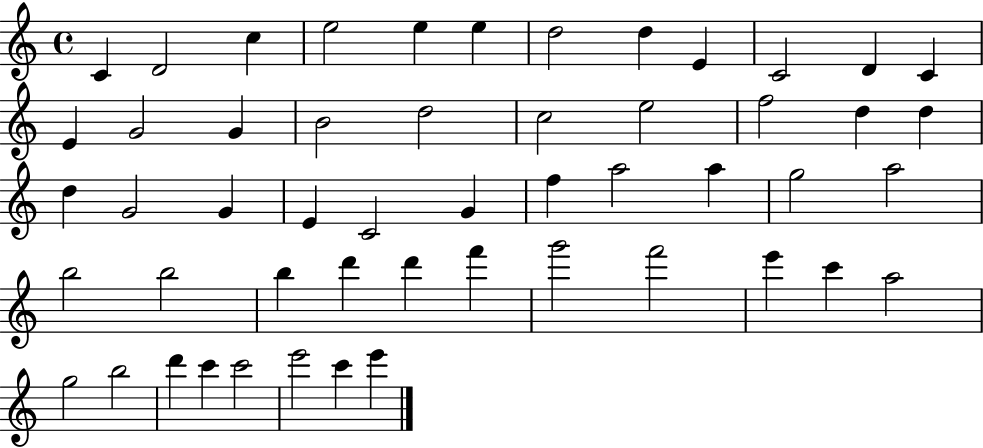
C4/q D4/h C5/q E5/h E5/q E5/q D5/h D5/q E4/q C4/h D4/q C4/q E4/q G4/h G4/q B4/h D5/h C5/h E5/h F5/h D5/q D5/q D5/q G4/h G4/q E4/q C4/h G4/q F5/q A5/h A5/q G5/h A5/h B5/h B5/h B5/q D6/q D6/q F6/q G6/h F6/h E6/q C6/q A5/h G5/h B5/h D6/q C6/q C6/h E6/h C6/q E6/q